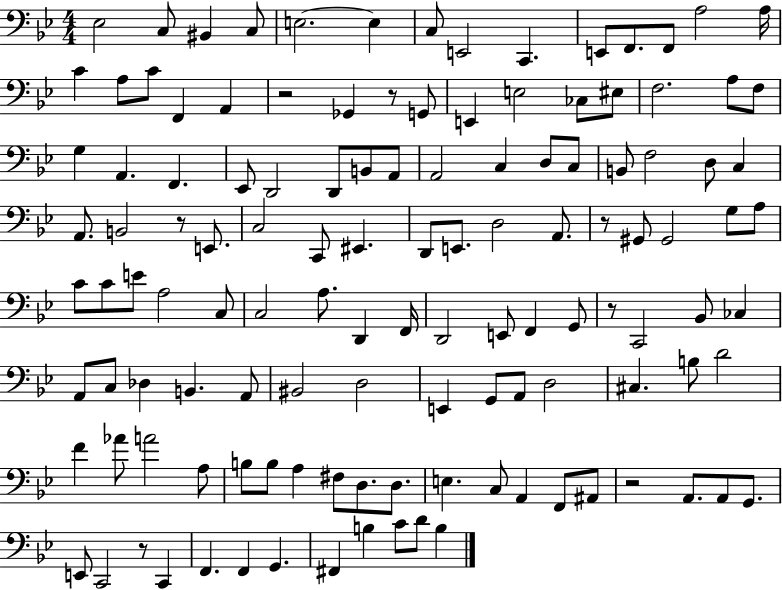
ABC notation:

X:1
T:
M:4/4
L:1/8
K:Bb clef=bass
E,4 C, ^B,,2 C, | =E,6- =E,2 | C, =E,,4 C,,3 | =E,, F,,3/2 F,, A,4 A,/2 |
C2 A, C F,,2 A,,2 | z4 _G,,2 z =G,, | =E,,2 =E,4 _C, ^E, | F,6 A, F, |
G,2 A,,3 F,,3 | E,, D,,4 D,, =B,, A,, | A,,4 C,2 D, C, | =B,, F,4 D, C,2 |
A,,3/2 =B,,4 z =E,,3/2 | C,4 C,, ^E,,3 | D,, =E,,3/2 D,4 A,,3/2 | z ^G,, ^G,,4 =G, A, |
C C =E A,4 C, | C,4 A,3/2 D,,2 F,,/2 | D,,4 =E,, F,,2 G,, | z C,,4 B,, _C,2 |
A,, C, _D,2 =B,,3 A,, | ^B,,4 D,4 | =E,,2 G,, A,, D,4 | ^C,3 =B, D4 |
F2 _A =A4 =A, | =B, =B, A,2 ^F, D,3/2 D,3/2 | =E,3 C, A,,2 F,, ^A,, | z4 A,,3/2 A,, G,,3/2 |
=E,, C,,4 z C,,2 | F,,3 F,,2 G,,3 | ^F,,2 =B,2 C D =B,2 |]